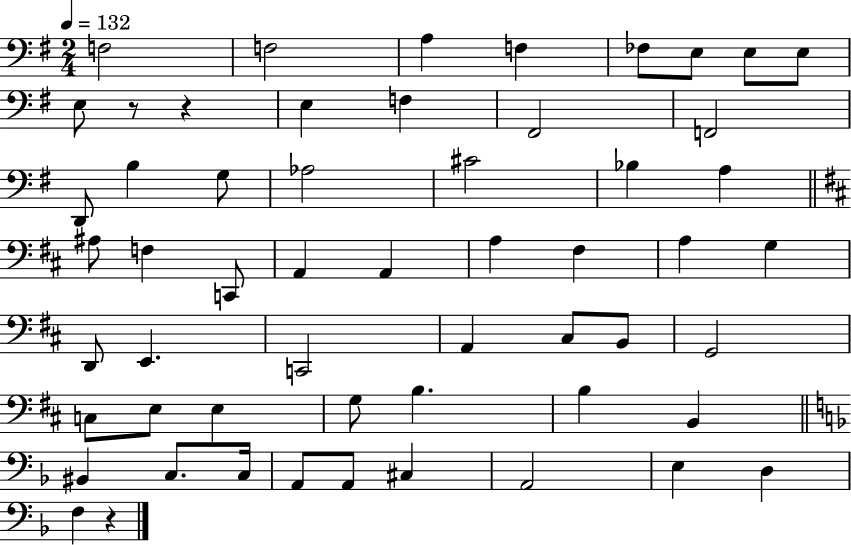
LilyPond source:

{
  \clef bass
  \numericTimeSignature
  \time 2/4
  \key g \major
  \tempo 4 = 132
  f2 | f2 | a4 f4 | fes8 e8 e8 e8 | \break e8 r8 r4 | e4 f4 | fis,2 | f,2 | \break d,8 b4 g8 | aes2 | cis'2 | bes4 a4 | \break \bar "||" \break \key b \minor ais8 f4 c,8 | a,4 a,4 | a4 fis4 | a4 g4 | \break d,8 e,4. | c,2 | a,4 cis8 b,8 | g,2 | \break c8 e8 e4 | g8 b4. | b4 b,4 | \bar "||" \break \key f \major bis,4 c8. c16 | a,8 a,8 cis4 | a,2 | e4 d4 | \break f4 r4 | \bar "|."
}